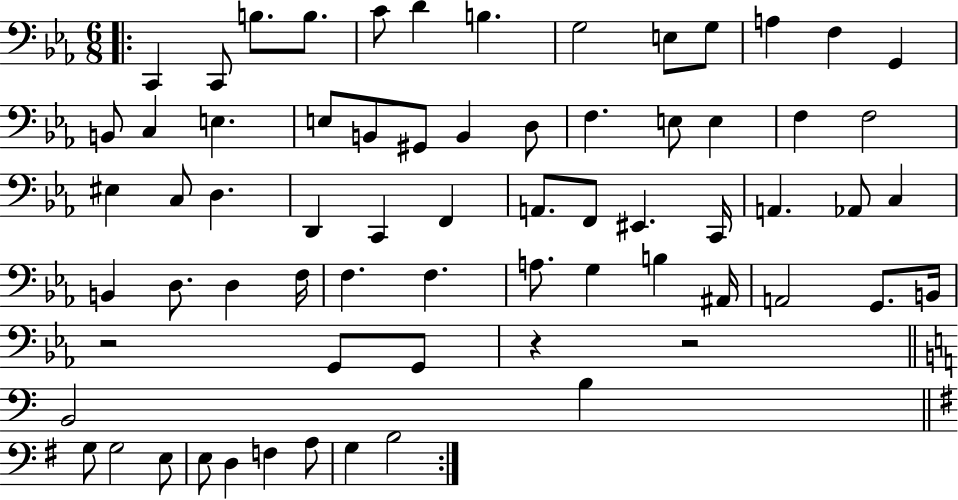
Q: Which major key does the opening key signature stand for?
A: Eb major